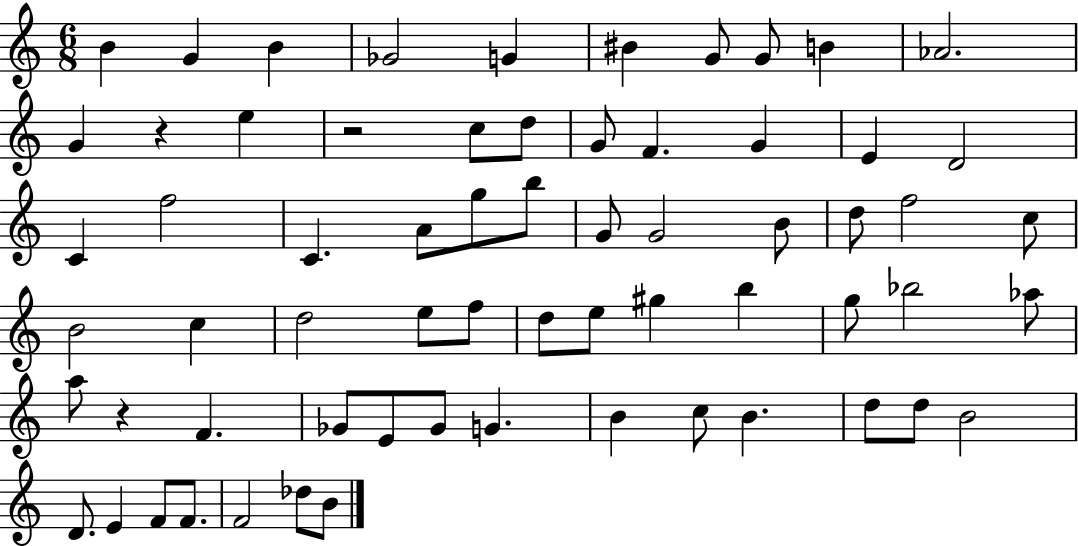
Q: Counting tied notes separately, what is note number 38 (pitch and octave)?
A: E5